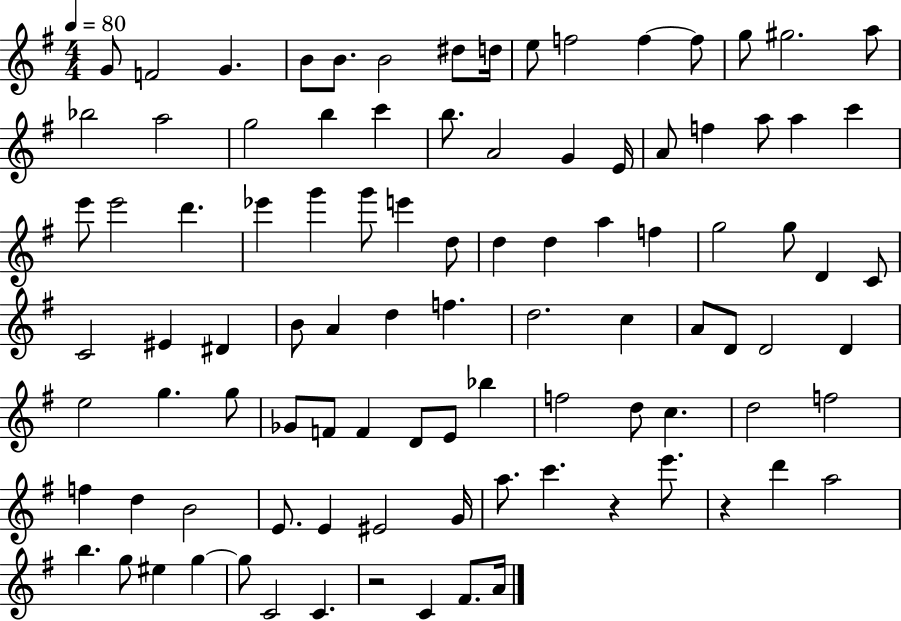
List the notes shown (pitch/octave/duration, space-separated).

G4/e F4/h G4/q. B4/e B4/e. B4/h D#5/e D5/s E5/e F5/h F5/q F5/e G5/e G#5/h. A5/e Bb5/h A5/h G5/h B5/q C6/q B5/e. A4/h G4/q E4/s A4/e F5/q A5/e A5/q C6/q E6/e E6/h D6/q. Eb6/q G6/q G6/e E6/q D5/e D5/q D5/q A5/q F5/q G5/h G5/e D4/q C4/e C4/h E#4/q D#4/q B4/e A4/q D5/q F5/q. D5/h. C5/q A4/e D4/e D4/h D4/q E5/h G5/q. G5/e Gb4/e F4/e F4/q D4/e E4/e Bb5/q F5/h D5/e C5/q. D5/h F5/h F5/q D5/q B4/h E4/e. E4/q E#4/h G4/s A5/e. C6/q. R/q E6/e. R/q D6/q A5/h B5/q. G5/e E#5/q G5/q G5/e C4/h C4/q. R/h C4/q F#4/e. A4/s